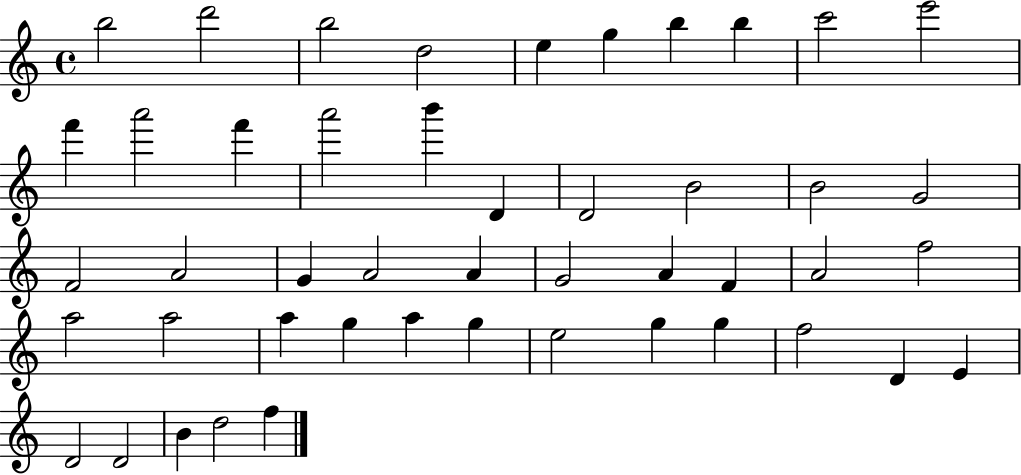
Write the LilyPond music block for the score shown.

{
  \clef treble
  \time 4/4
  \defaultTimeSignature
  \key c \major
  b''2 d'''2 | b''2 d''2 | e''4 g''4 b''4 b''4 | c'''2 e'''2 | \break f'''4 a'''2 f'''4 | a'''2 b'''4 d'4 | d'2 b'2 | b'2 g'2 | \break f'2 a'2 | g'4 a'2 a'4 | g'2 a'4 f'4 | a'2 f''2 | \break a''2 a''2 | a''4 g''4 a''4 g''4 | e''2 g''4 g''4 | f''2 d'4 e'4 | \break d'2 d'2 | b'4 d''2 f''4 | \bar "|."
}